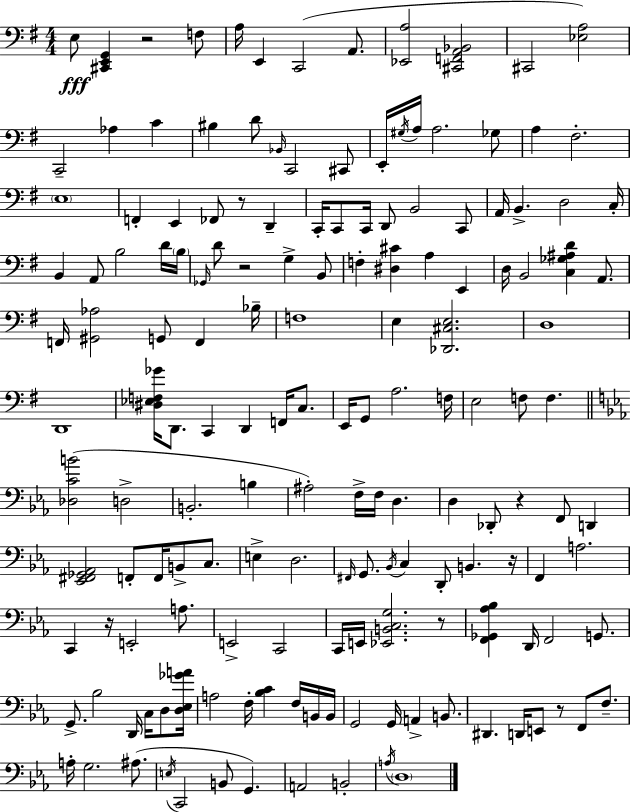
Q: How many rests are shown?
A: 8